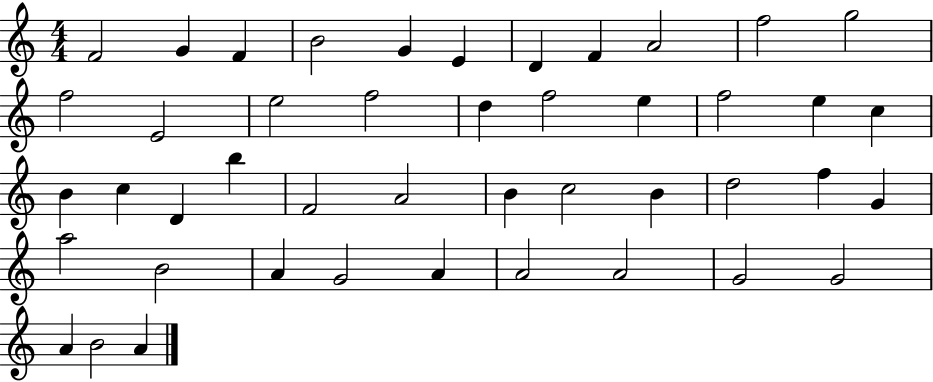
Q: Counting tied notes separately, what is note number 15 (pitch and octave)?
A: F5